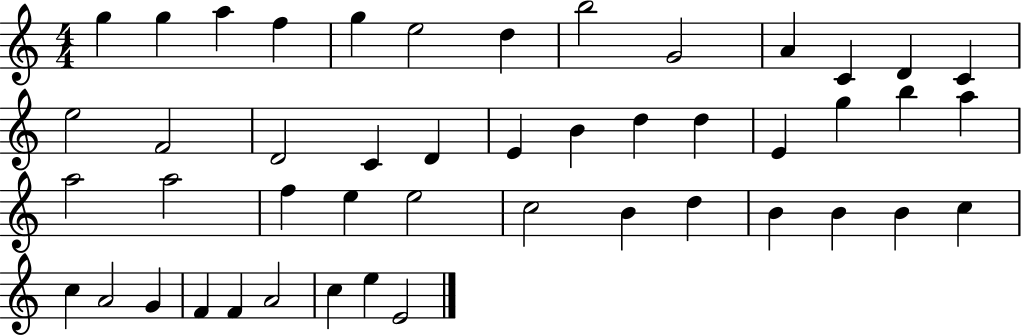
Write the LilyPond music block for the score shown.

{
  \clef treble
  \numericTimeSignature
  \time 4/4
  \key c \major
  g''4 g''4 a''4 f''4 | g''4 e''2 d''4 | b''2 g'2 | a'4 c'4 d'4 c'4 | \break e''2 f'2 | d'2 c'4 d'4 | e'4 b'4 d''4 d''4 | e'4 g''4 b''4 a''4 | \break a''2 a''2 | f''4 e''4 e''2 | c''2 b'4 d''4 | b'4 b'4 b'4 c''4 | \break c''4 a'2 g'4 | f'4 f'4 a'2 | c''4 e''4 e'2 | \bar "|."
}